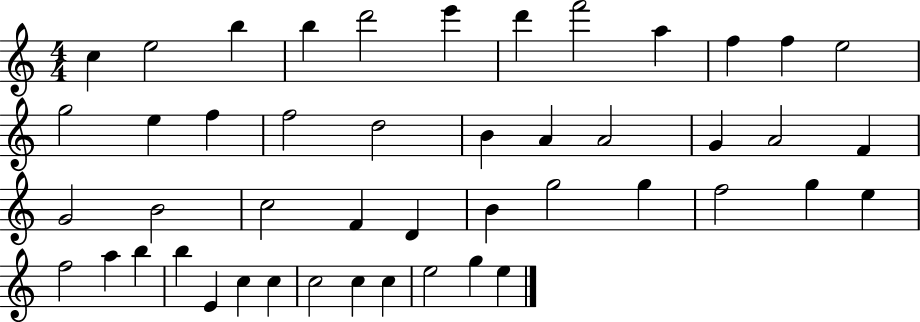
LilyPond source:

{
  \clef treble
  \numericTimeSignature
  \time 4/4
  \key c \major
  c''4 e''2 b''4 | b''4 d'''2 e'''4 | d'''4 f'''2 a''4 | f''4 f''4 e''2 | \break g''2 e''4 f''4 | f''2 d''2 | b'4 a'4 a'2 | g'4 a'2 f'4 | \break g'2 b'2 | c''2 f'4 d'4 | b'4 g''2 g''4 | f''2 g''4 e''4 | \break f''2 a''4 b''4 | b''4 e'4 c''4 c''4 | c''2 c''4 c''4 | e''2 g''4 e''4 | \break \bar "|."
}